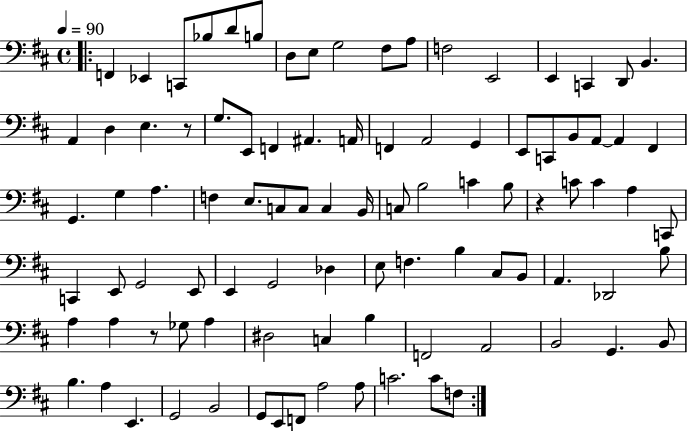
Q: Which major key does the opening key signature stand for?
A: D major